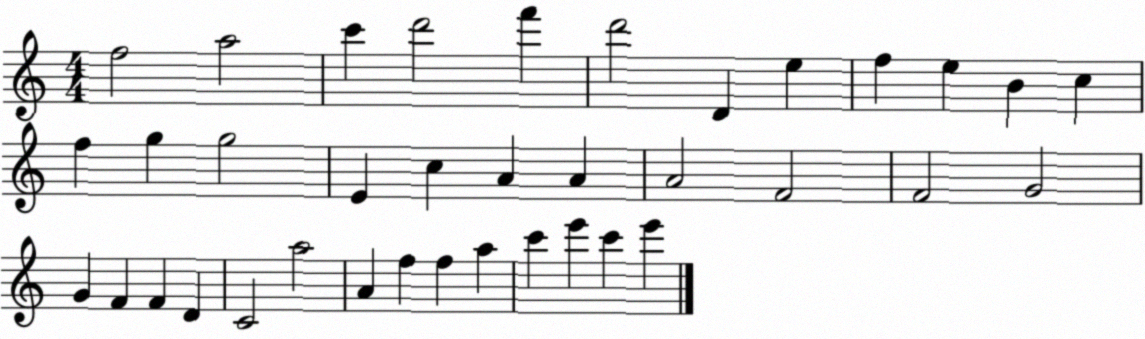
X:1
T:
M:4/4
L:1/8
K:C
f4 a4 | c'2 d'4 f'2 | d'4 D2 e2 | f2 e2 B2 c2 |
f2 g2 g4 | E2 c2 A2 A2 | A4 F4 | F4 G4 |
G2 F2 F2 D2 | C4 a4 | A2 f2 f2 a2 | c'2 e'2 c'2 e'2 |]